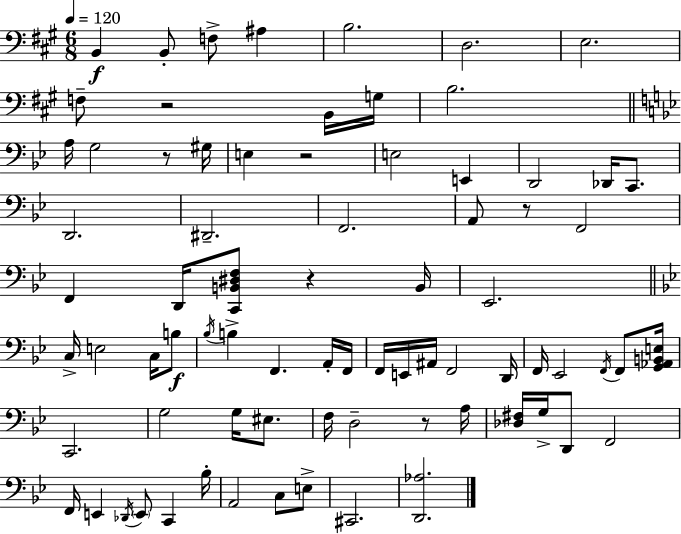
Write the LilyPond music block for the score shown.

{
  \clef bass
  \numericTimeSignature
  \time 6/8
  \key a \major
  \tempo 4 = 120
  b,4\f b,8-. f8-> ais4 | b2. | d2. | e2. | \break f8-- r2 b,16 g16 | b2. | \bar "||" \break \key bes \major a16 g2 r8 gis16 | e4 r2 | e2 e,4 | d,2 des,16 c,8. | \break d,2. | dis,2.-- | f,2. | a,8 r8 f,2 | \break f,4 d,16 <c, b, dis f>8 r4 b,16 | ees,2. | \bar "||" \break \key g \minor c16-> e2 c16 b8\f | \acciaccatura { bes16 } b4-> f,4. a,16-. f,16 | f,16 e,16 ais,16 f,2 d,16 | f,16 ees,2 \acciaccatura { f,16 } f,8 <g, aes, b, e>16 | \break c,2. | g2 g16 eis8. | f16 d2-- r8 a16 | <des fis>16 g16-> d,8 f,2 | \break f,16 e,4 \acciaccatura { des,16 } \parenthesize e,8 c,4 bes16-. | a,2 c8 e8-> | cis,2. | <d, aes>2. | \break \bar "|."
}